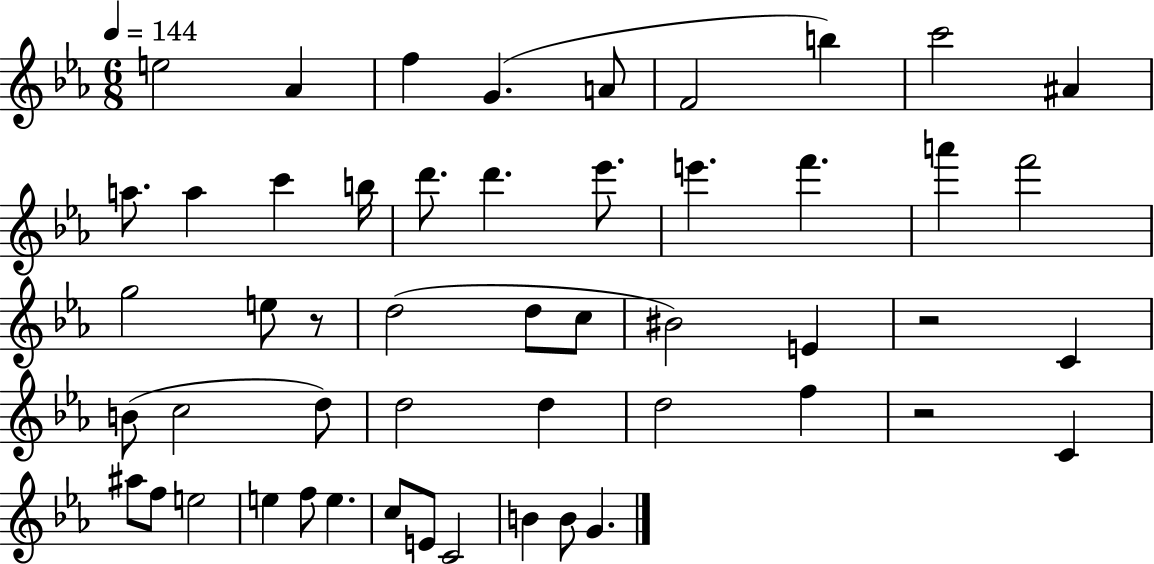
X:1
T:
M:6/8
L:1/8
Q:1/4=144
K:Eb
=e4 A2 | f2 (G3 =A | F4 =b2) | c'4 ^A2 |
=a3/2 =a2 c'2 =b/2 | d'3/2 d'3 e'3/2 | =e'3 f'3 | =a'2 f'4 |
g4 =e z | (d4 d c | ^B4) =E2 | z4 C2 |
(=B c4 d) | d4 d2 | d4 f2 | z4 C2 |
^a f =e4 | =e2 f =e3 | c =E C4 | =B2 =B G3 |]